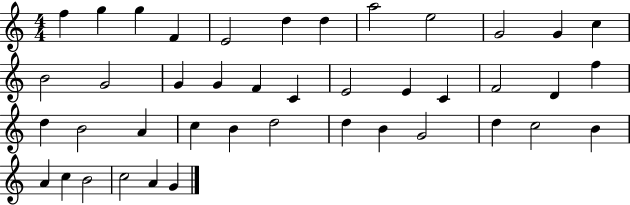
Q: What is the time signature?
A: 4/4